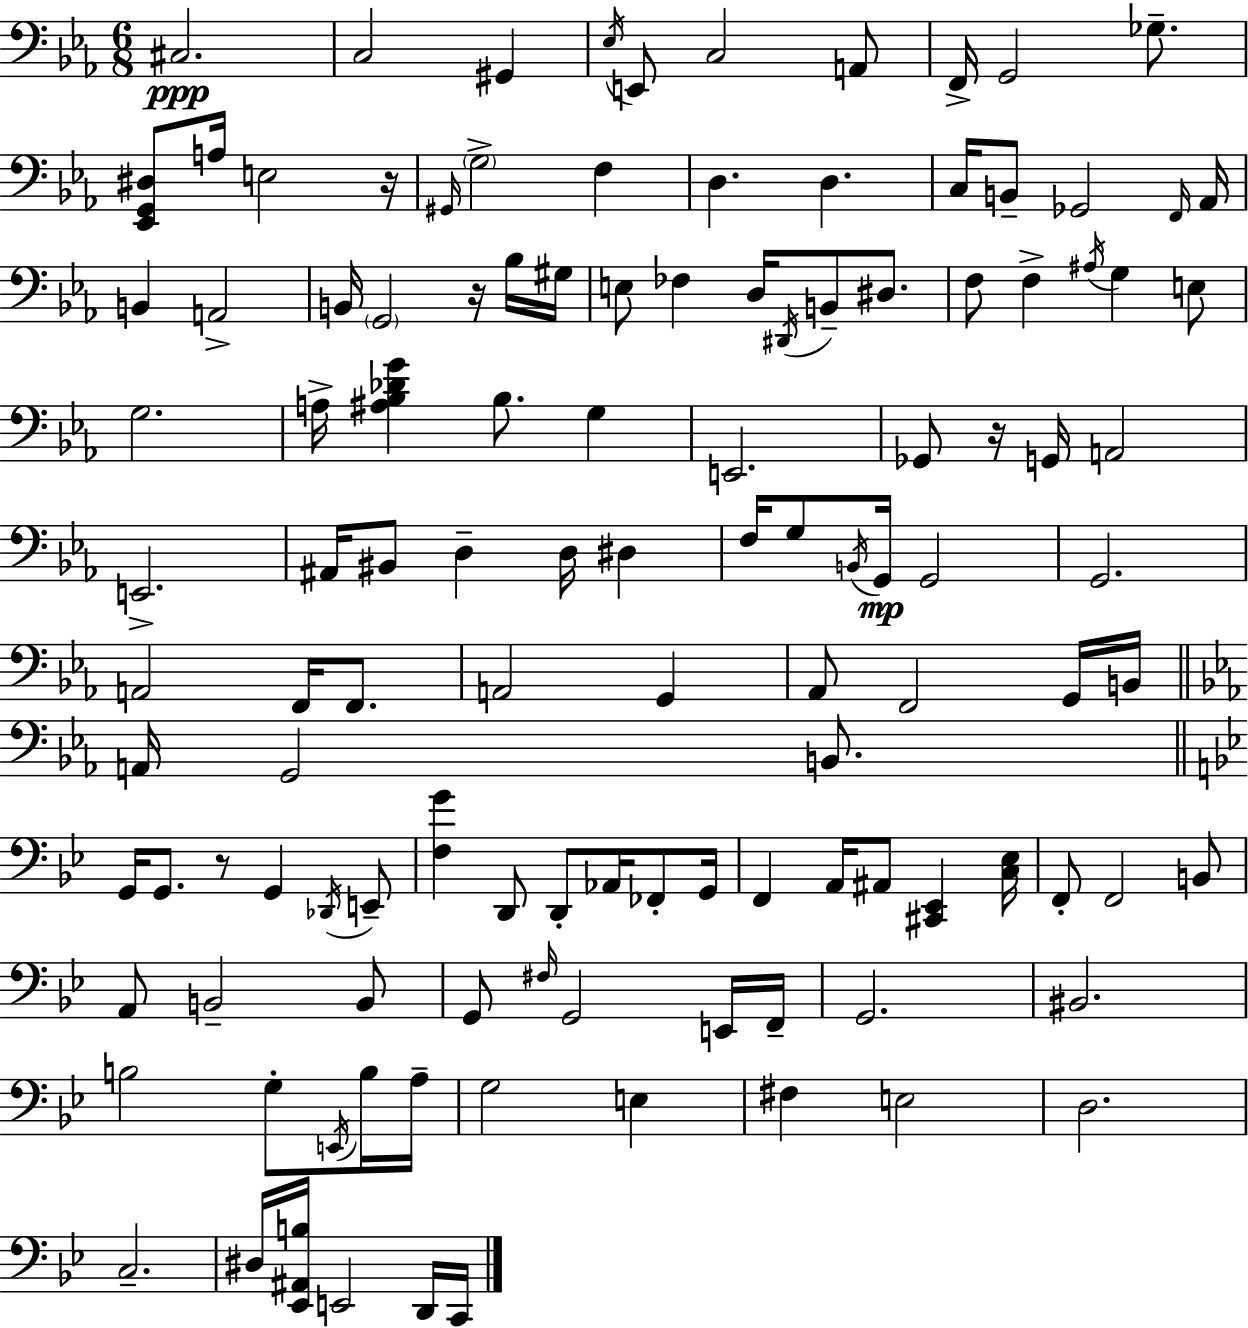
{
  \clef bass
  \numericTimeSignature
  \time 6/8
  \key c \minor
  cis2.\ppp | c2 gis,4 | \acciaccatura { ees16 } e,8 c2 a,8 | f,16-> g,2 ges8.-- | \break <ees, g, dis>8 a16 e2 r16 | \grace { gis,16 } \parenthesize g2-> f4 | d4. d4. | c16 b,8-- ges,2 \grace { f,16 } aes,16 | \break b,4 a,2-> | b,16 \parenthesize g,2 r16 bes16 gis16 | e8 fes4 d16 \acciaccatura { dis,16 } b,8-- dis8. | f8 f4-> \acciaccatura { ais16 } g4 e8 | \break g2. | a16-> <ais bes des' g'>4 bes8. g4 | e,2. | ges,8 r16 g,16 a,2 | \break e,2.-> | ais,16 bis,8 d4-- d16 dis4 | f16 g8 \acciaccatura { b,16 } g,16\mp g,2 | g,2. | \break a,2 f,16 f,8. | a,2 g,4 | aes,8 f,2 g,16 b,16 | \bar "||" \break \key ees \major a,16 g,2 b,8. | \bar "||" \break \key bes \major g,16 g,8. r8 g,4 \acciaccatura { des,16 } e,8-- | <f g'>4 d,8 d,8-. aes,16 fes,8-. g,16 | f,4 a,16 ais,8 <cis, ees,>4 <c ees>16 | f,8-. f,2 b,8 | \break a,8 b,2-- b,8 | g,8 \grace { fis16 } g,2 e,16 f,16-- | g,2. | bis,2. | \break b2 g8-. \acciaccatura { e,16 } b16 a16-- | g2 e4 | fis4 e2 | d2. | \break c2.-- | dis16 <ees, ais, b>16 e,2 d,16 c,16 | \bar "|."
}